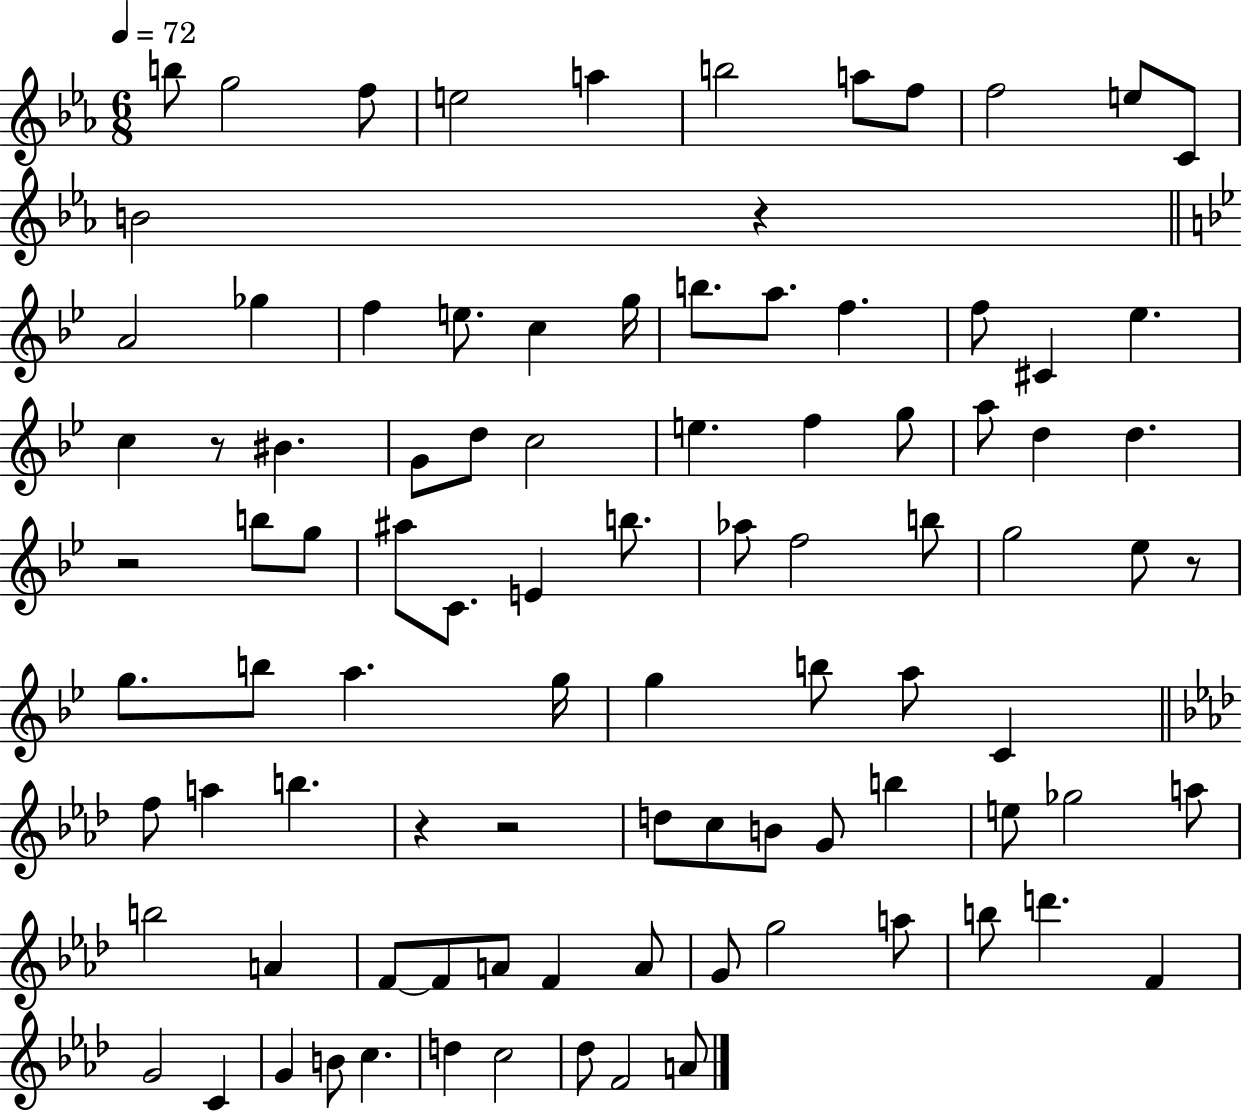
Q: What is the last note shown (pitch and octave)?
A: A4